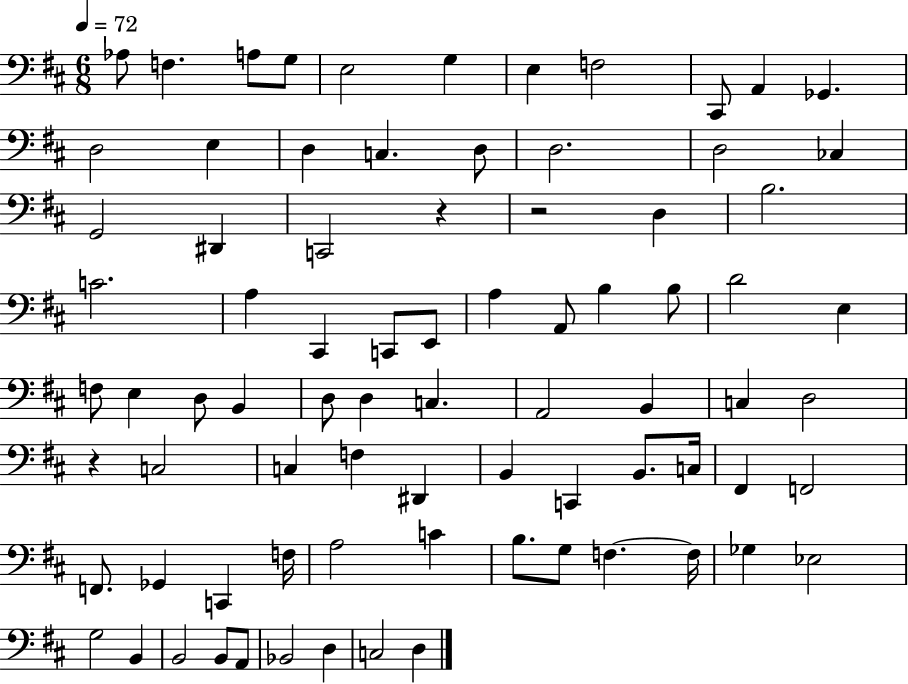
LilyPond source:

{
  \clef bass
  \numericTimeSignature
  \time 6/8
  \key d \major
  \tempo 4 = 72
  aes8 f4. a8 g8 | e2 g4 | e4 f2 | cis,8 a,4 ges,4. | \break d2 e4 | d4 c4. d8 | d2. | d2 ces4 | \break g,2 dis,4 | c,2 r4 | r2 d4 | b2. | \break c'2. | a4 cis,4 c,8 e,8 | a4 a,8 b4 b8 | d'2 e4 | \break f8 e4 d8 b,4 | d8 d4 c4. | a,2 b,4 | c4 d2 | \break r4 c2 | c4 f4 dis,4 | b,4 c,4 b,8. c16 | fis,4 f,2 | \break f,8. ges,4 c,4 f16 | a2 c'4 | b8. g8 f4.~ f16 | ges4 ees2 | \break g2 b,4 | b,2 b,8 a,8 | bes,2 d4 | c2 d4 | \break \bar "|."
}